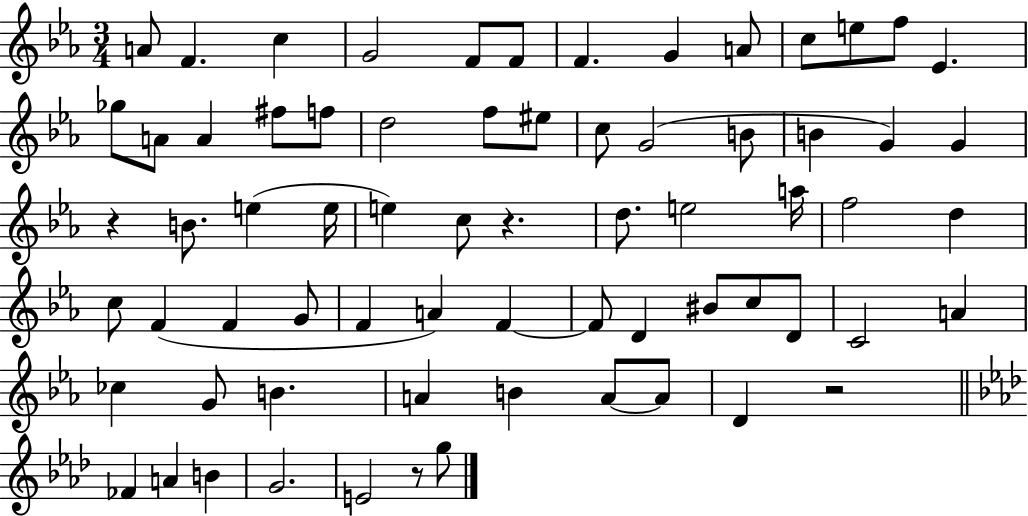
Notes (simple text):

A4/e F4/q. C5/q G4/h F4/e F4/e F4/q. G4/q A4/e C5/e E5/e F5/e Eb4/q. Gb5/e A4/e A4/q F#5/e F5/e D5/h F5/e E#5/e C5/e G4/h B4/e B4/q G4/q G4/q R/q B4/e. E5/q E5/s E5/q C5/e R/q. D5/e. E5/h A5/s F5/h D5/q C5/e F4/q F4/q G4/e F4/q A4/q F4/q F4/e D4/q B#4/e C5/e D4/e C4/h A4/q Cb5/q G4/e B4/q. A4/q B4/q A4/e A4/e D4/q R/h Fb4/q A4/q B4/q G4/h. E4/h R/e G5/e